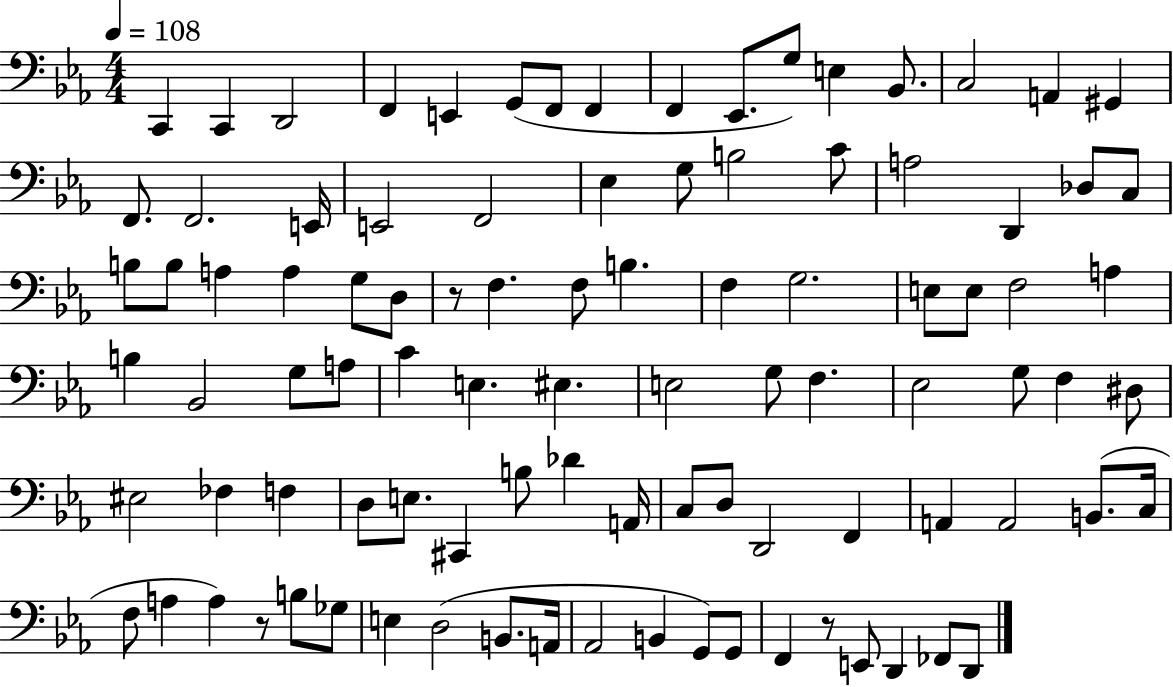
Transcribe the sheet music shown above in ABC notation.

X:1
T:
M:4/4
L:1/8
Q:1/4=108
K:Eb clef=bass
C,,2 C,,2 D,,4 | F,,2 =E,,2 (G,, F,, F,,2 | F,,2 E,,3/2 G,) =E,2 B,,3/2 | C,4 =A,,2 ^G,,2 |
F,,3/2 F,,6 =E,,/2 | =E,,4 F,,4 | E,2 G, =B,4 C | =A,4 D,,2 _D, C, |
=B, =B, =A,2 =A,2 G, D, | z F,3 F, =B,3 | F,2 G,6 | =E, =E, F,4 =A,2 |
=B,2 _B,,4 G, =A, | C2 =E,3 ^E,3 | =E,4 G, F,3 | E,4 G, F,2 ^D, |
^E,4 _F,2 =F,2 | D, =E,3/2 ^C,,2 =B, _D2 =A,,/2 | C, D, D,,4 F,,2 | =A,,2 =A,,4 (=B,,3/2 C,/2 |
F, =A,2 =A,2) z =B, _G, | =E,2 (D,4 =B,,3/2 =A,,/2 | A,,4 =B,,2 G,,) G,, | F,,2 z =E,, D,,2 _F,, D,, |]